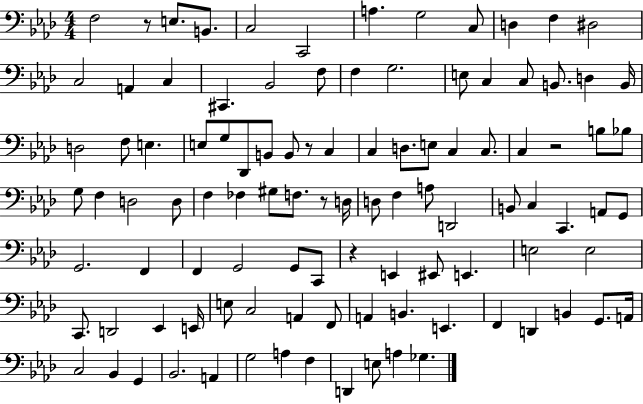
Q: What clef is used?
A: bass